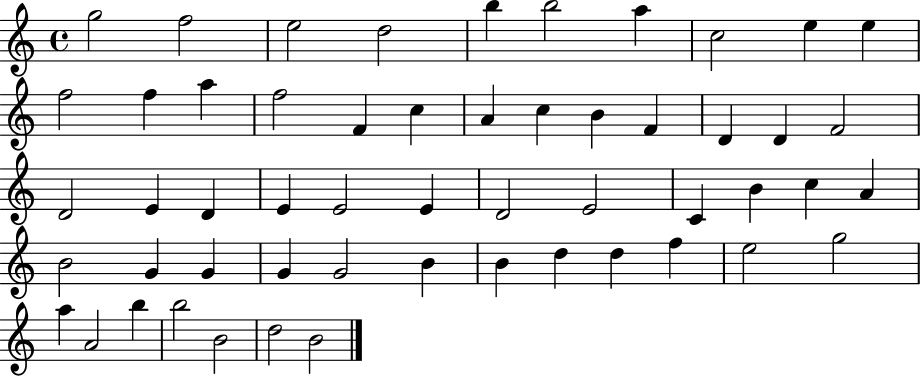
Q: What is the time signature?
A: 4/4